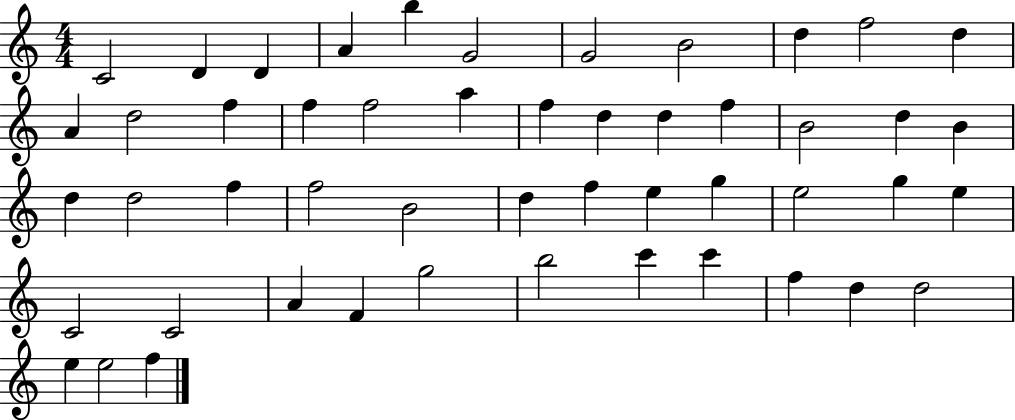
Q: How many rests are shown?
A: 0